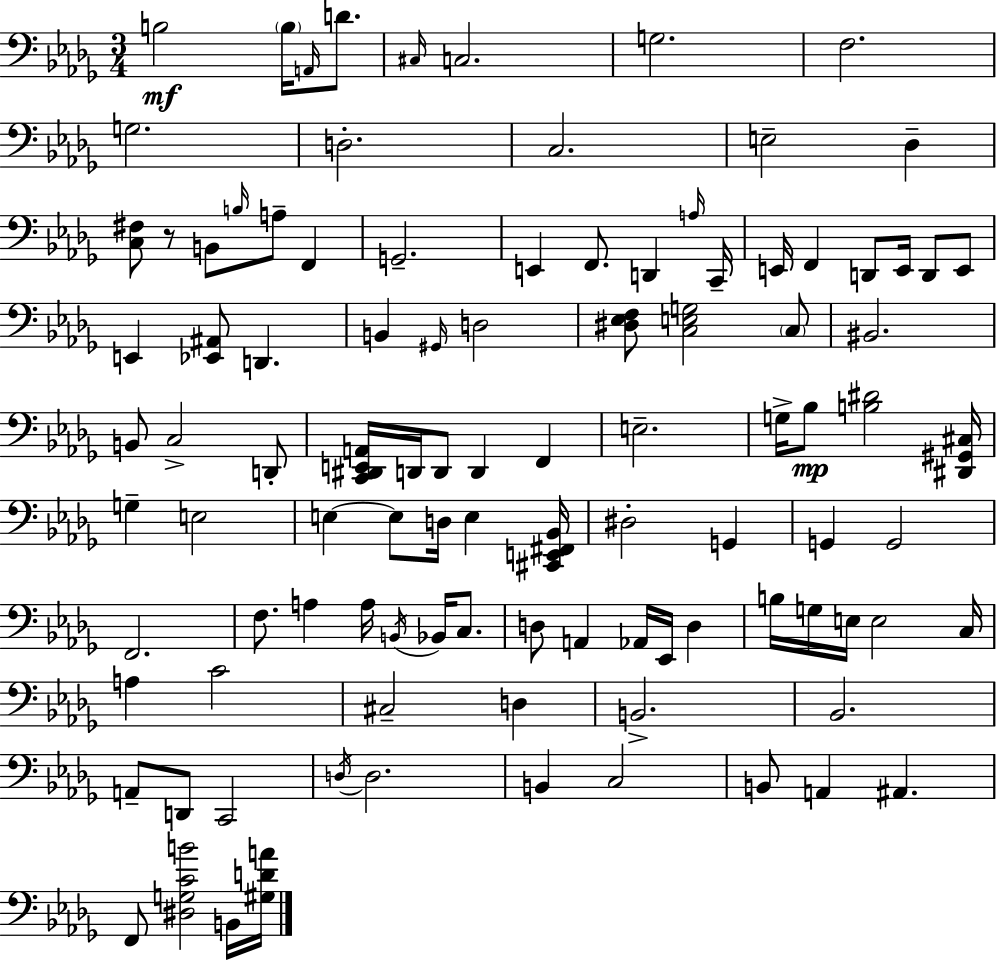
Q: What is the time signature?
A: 3/4